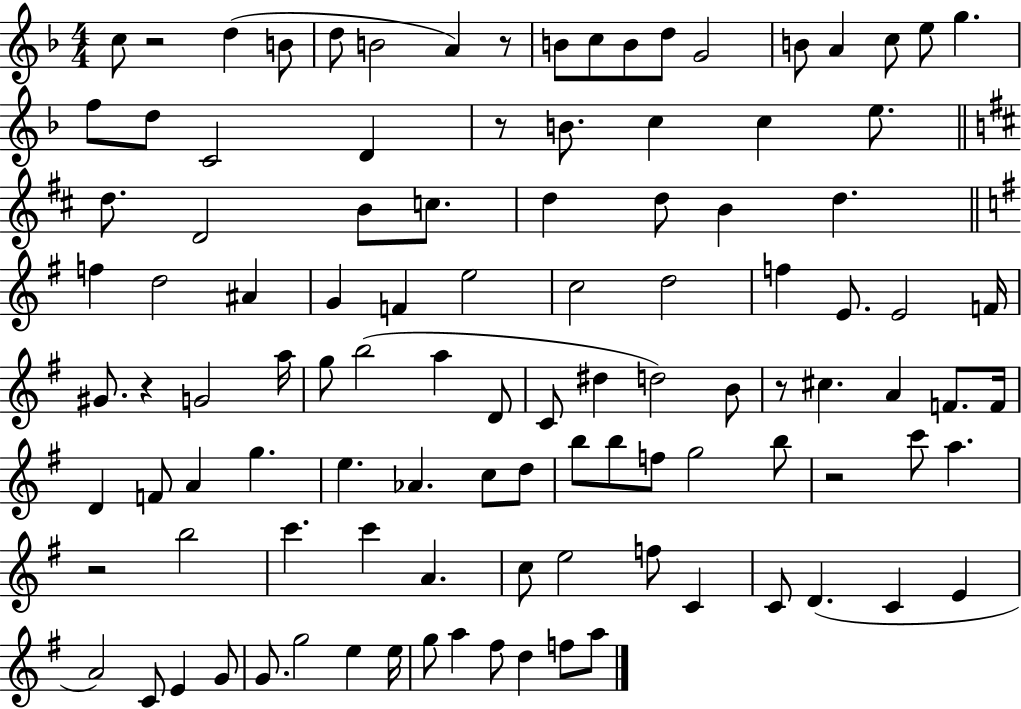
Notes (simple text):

C5/e R/h D5/q B4/e D5/e B4/h A4/q R/e B4/e C5/e B4/e D5/e G4/h B4/e A4/q C5/e E5/e G5/q. F5/e D5/e C4/h D4/q R/e B4/e. C5/q C5/q E5/e. D5/e. D4/h B4/e C5/e. D5/q D5/e B4/q D5/q. F5/q D5/h A#4/q G4/q F4/q E5/h C5/h D5/h F5/q E4/e. E4/h F4/s G#4/e. R/q G4/h A5/s G5/e B5/h A5/q D4/e C4/e D#5/q D5/h B4/e R/e C#5/q. A4/q F4/e. F4/s D4/q F4/e A4/q G5/q. E5/q. Ab4/q. C5/e D5/e B5/e B5/e F5/e G5/h B5/e R/h C6/e A5/q. R/h B5/h C6/q. C6/q A4/q. C5/e E5/h F5/e C4/q C4/e D4/q. C4/q E4/q A4/h C4/e E4/q G4/e G4/e. G5/h E5/q E5/s G5/e A5/q F#5/e D5/q F5/e A5/e